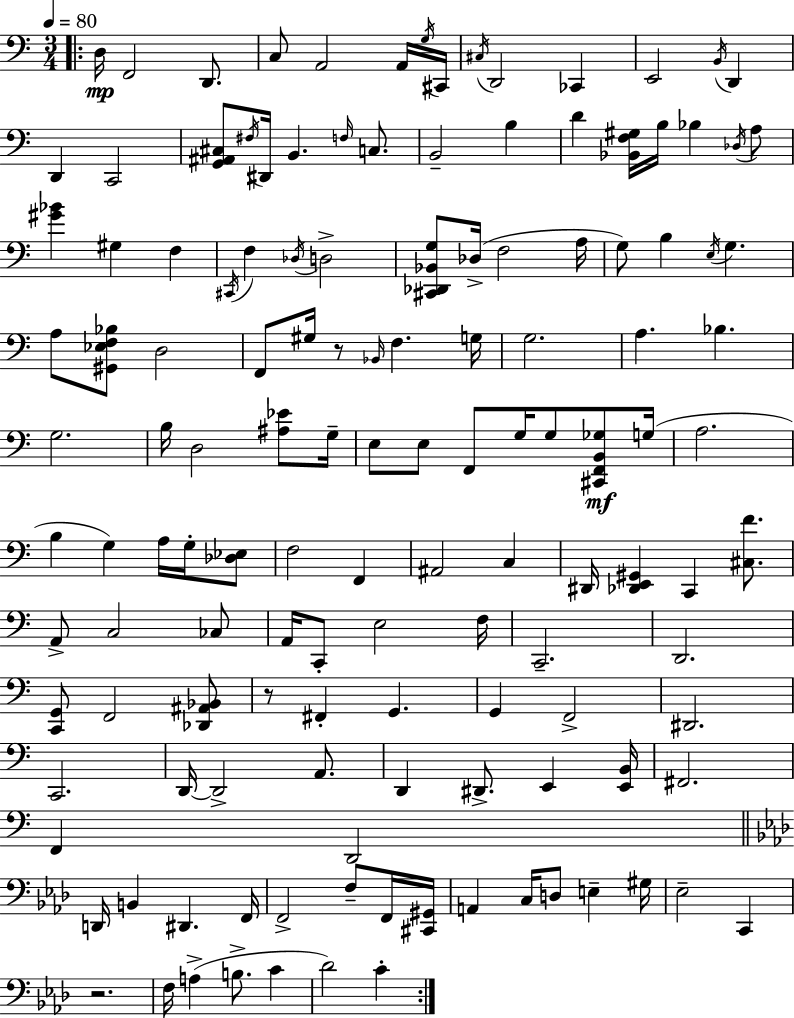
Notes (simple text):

D3/s F2/h D2/e. C3/e A2/h A2/s {G3/s} C#2/s {C#3/s} D2/h Cb2/q E2/h {B2/s} D2/q D2/q C2/h [G2,A#2,C#3]/e {F#3/s} D#2/s B2/q. {F3/s} C3/e. B2/h B3/q D4/q [Bb2,F3,G#3]/s B3/s Bb3/q {Db3/s} A3/e [G#4,Bb4]/q G#3/q F3/q {C#2/s} F3/q {Db3/s} D3/h [C#2,Db2,Bb2,G3]/e Db3/s F3/h A3/s G3/e B3/q {E3/s} G3/q. A3/e [G#2,Eb3,F3,Bb3]/e D3/h F2/e G#3/s R/e {Bb2/s} F3/q. G3/s G3/h. A3/q. Bb3/q. G3/h. B3/s D3/h [A#3,Eb4]/e G3/s E3/e E3/e F2/e G3/s G3/e [C#2,F2,B2,Gb3]/e G3/s A3/h. B3/q G3/q A3/s G3/s [Db3,Eb3]/e F3/h F2/q A#2/h C3/q D#2/s [Db2,E2,G#2]/q C2/q [C#3,F4]/e. A2/e C3/h Cb3/e A2/s C2/e E3/h F3/s C2/h. D2/h. [C2,G2]/e F2/h [Db2,A#2,Bb2]/e R/e F#2/q G2/q. G2/q F2/h D#2/h. C2/h. D2/s D2/h A2/e. D2/q D#2/e. E2/q [E2,B2]/s F#2/h. F2/q D2/h D2/s B2/q D#2/q. F2/s F2/h F3/e F2/s [C#2,G#2]/s A2/q C3/s D3/e E3/q G#3/s Eb3/h C2/q R/h. F3/s A3/q B3/e. C4/q Db4/h C4/q